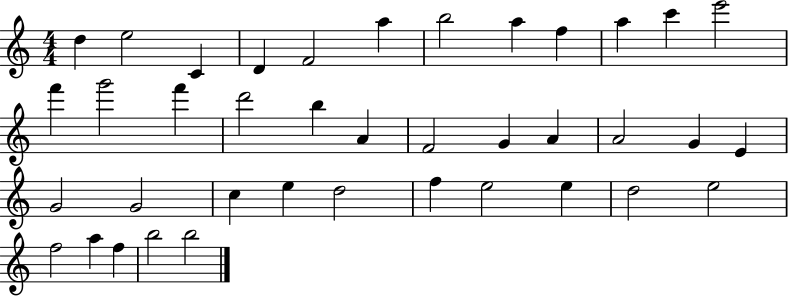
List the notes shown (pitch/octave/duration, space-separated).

D5/q E5/h C4/q D4/q F4/h A5/q B5/h A5/q F5/q A5/q C6/q E6/h F6/q G6/h F6/q D6/h B5/q A4/q F4/h G4/q A4/q A4/h G4/q E4/q G4/h G4/h C5/q E5/q D5/h F5/q E5/h E5/q D5/h E5/h F5/h A5/q F5/q B5/h B5/h